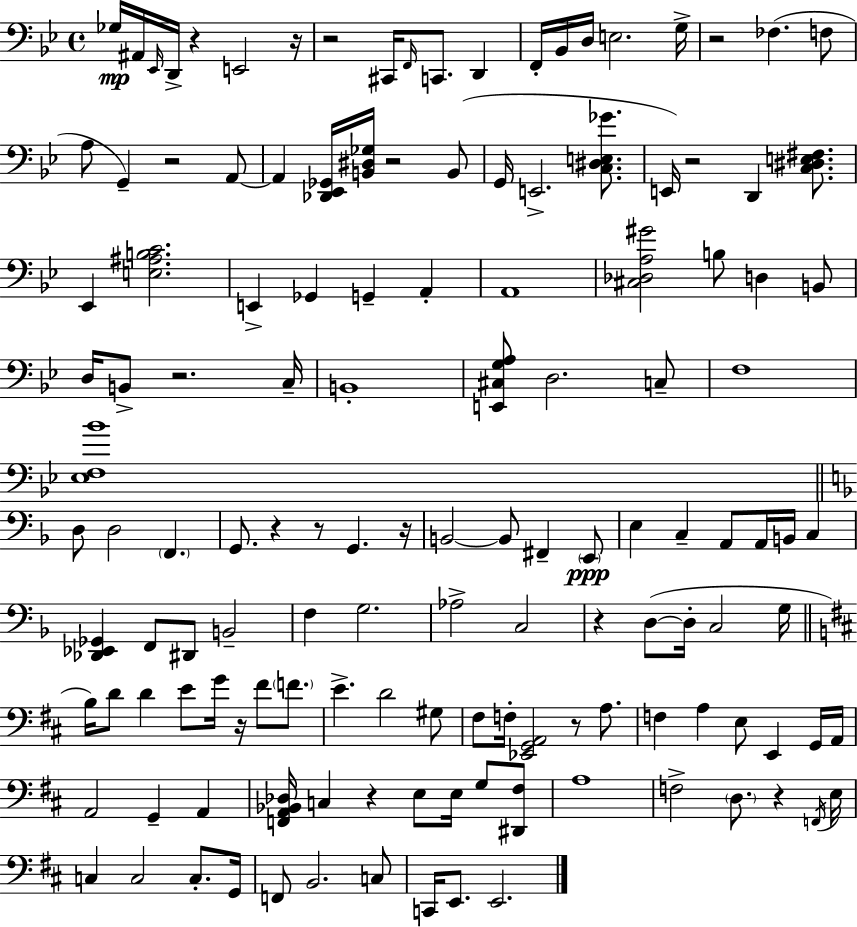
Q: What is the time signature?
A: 4/4